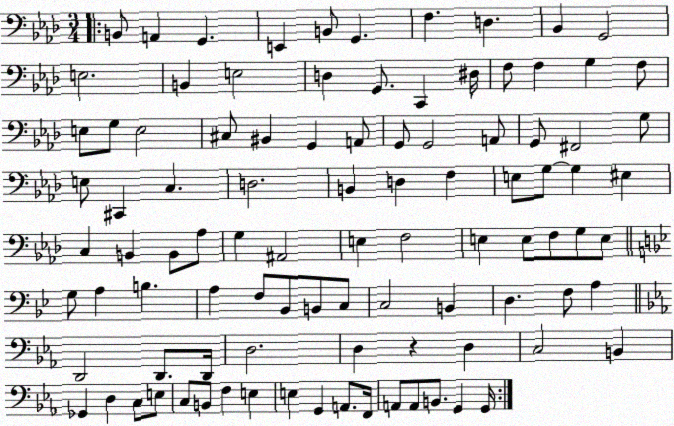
X:1
T:
M:3/4
L:1/8
K:Ab clef=bass
|: =B,, =A,,2 G,,3 | =E,,2 =B,, G,,3 | F,3 =D,3 | B,,2 G,,4 |
=E,6 | =B,,2 =E,4 | =D,2 G,,3/2 C,,2 ^D,/2 | F, F,2 G,2 F, |
=E, G, =E,4 | ^C, ^B,,2 G,,2 =A,, | G,, G,,4 =A,, | G,, ^F,,4 G, |
=E, ^C,,2 =C,3 | =D,6 | =B,,2 =D,2 F,2 | =E, G,- G,2 ^E,2 |
C,2 =B,,2 =B,, A, | G,2 ^A,,4 | =E,2 F,4 | =E,2 =E, F, G, =E, ||
K:Bb clef=bass
G, A,2 =B,3 | A,2 F, B,, =B,, C, | C,4 =B,,2 | D,3 F, A,2 ||
K:Eb clef=bass
D,,4 D,,3/2 D,,/2 | D,6 | D,2 z2 D,2 | C,4 =B,,2 |
_G,,2 D,2 C, =E, | C, =B,, F,2 =E,2 | =E,2 G,,2 =A,,3/2 F,,/2 | =A,, =A,, =B,,3/2 G,,2 G,,/2 :|